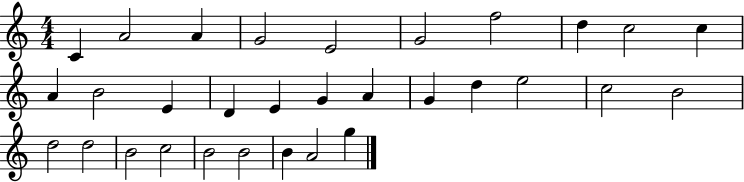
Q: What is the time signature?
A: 4/4